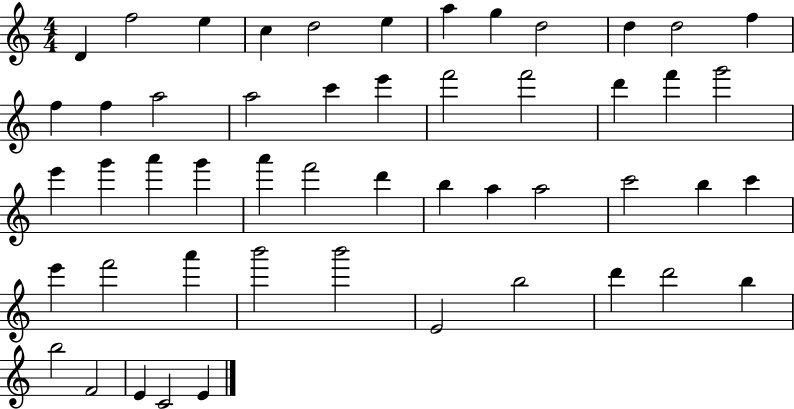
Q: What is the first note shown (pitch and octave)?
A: D4